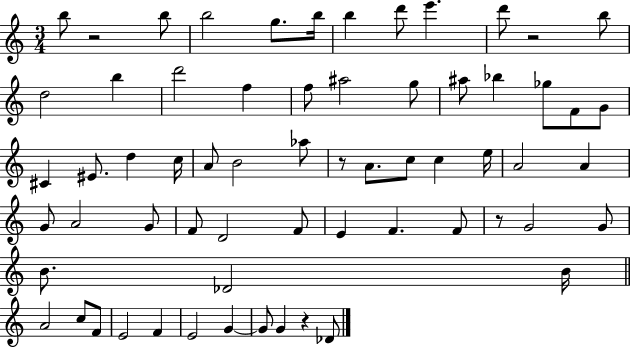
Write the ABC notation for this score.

X:1
T:
M:3/4
L:1/8
K:C
b z4 b | b4 g3/2 b/2 | b2 d' e'3 | d' z4 b |
d4 b2 | d'4 f2 | f ^a4 g | ^a _b2 _g F =G |
^C2 ^E3/2 d2 =c/2 | A B4 _a | z A3/2 c c2 e/2 | A4 A2 |
G A4 G | F D4 F | E2 F3 F | z G4 G |
B3/2 _D4 B/2 ||
K:Am
A4 c F | E4 F2 | E4 G2- | G G2 z2 _D |]